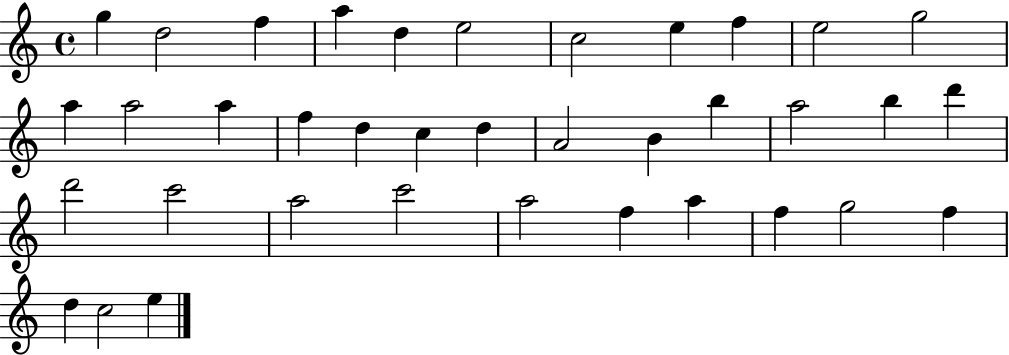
G5/q D5/h F5/q A5/q D5/q E5/h C5/h E5/q F5/q E5/h G5/h A5/q A5/h A5/q F5/q D5/q C5/q D5/q A4/h B4/q B5/q A5/h B5/q D6/q D6/h C6/h A5/h C6/h A5/h F5/q A5/q F5/q G5/h F5/q D5/q C5/h E5/q